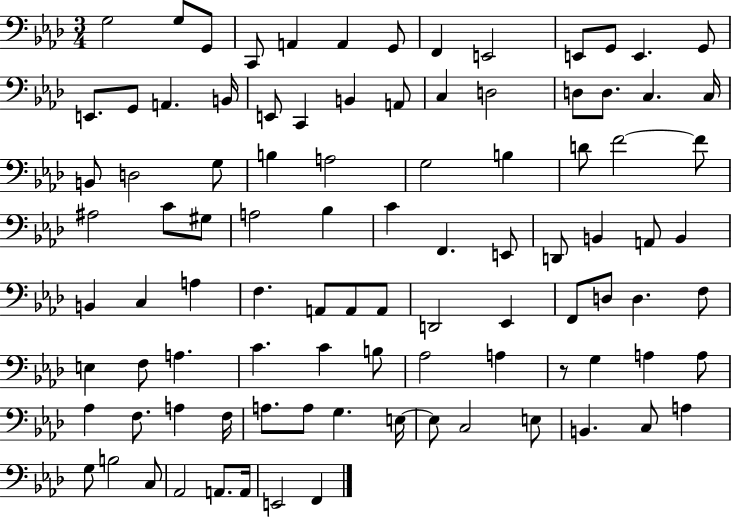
X:1
T:
M:3/4
L:1/8
K:Ab clef=bass
G,4 G, G,, | C,, =A,,2 =A,,2 G,, | F,,2 =E,,4 | =E,, G,, =E,,3 G,, |
=E,,3/2 G,, =A,,3 =B,,/2 | =E,, C,,2 =B,,2 =A,, | C,2 =D,4 | =D, =D,3/2 C,3 C,/2 |
=B,, =D,4 G, | =B,2 =A,4 | G,4 =B,2 | =D F4- F |
^A,4 C ^G, | =A,4 B,2 | C2 F,,3 =E,, | =D,, =B,,2 =A,, =B,,2 |
=B,,2 C,2 =A,2 | F,3 =A,, =A,, =A,, | =D,,4 E,,2 | F,, =D, =D,3 F, |
=E,2 F, =A,3 | C3 C2 =B, | A,4 =A,2 | z G,2 =A,2 =A, |
A,2 F,3/2 =A,2 F,/2 | =A,3/2 =A, G,3 =E,/2- | =E, C,4 =E, | =B,,3 C, =A,2 |
G, =B,4 C, | A,,4 =A,,3/2 =A,,/2 | =E,,4 F,,2 |]